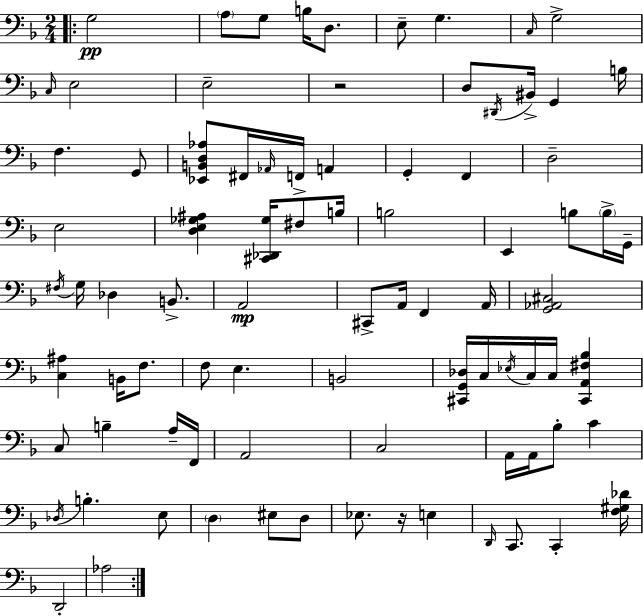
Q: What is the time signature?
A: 2/4